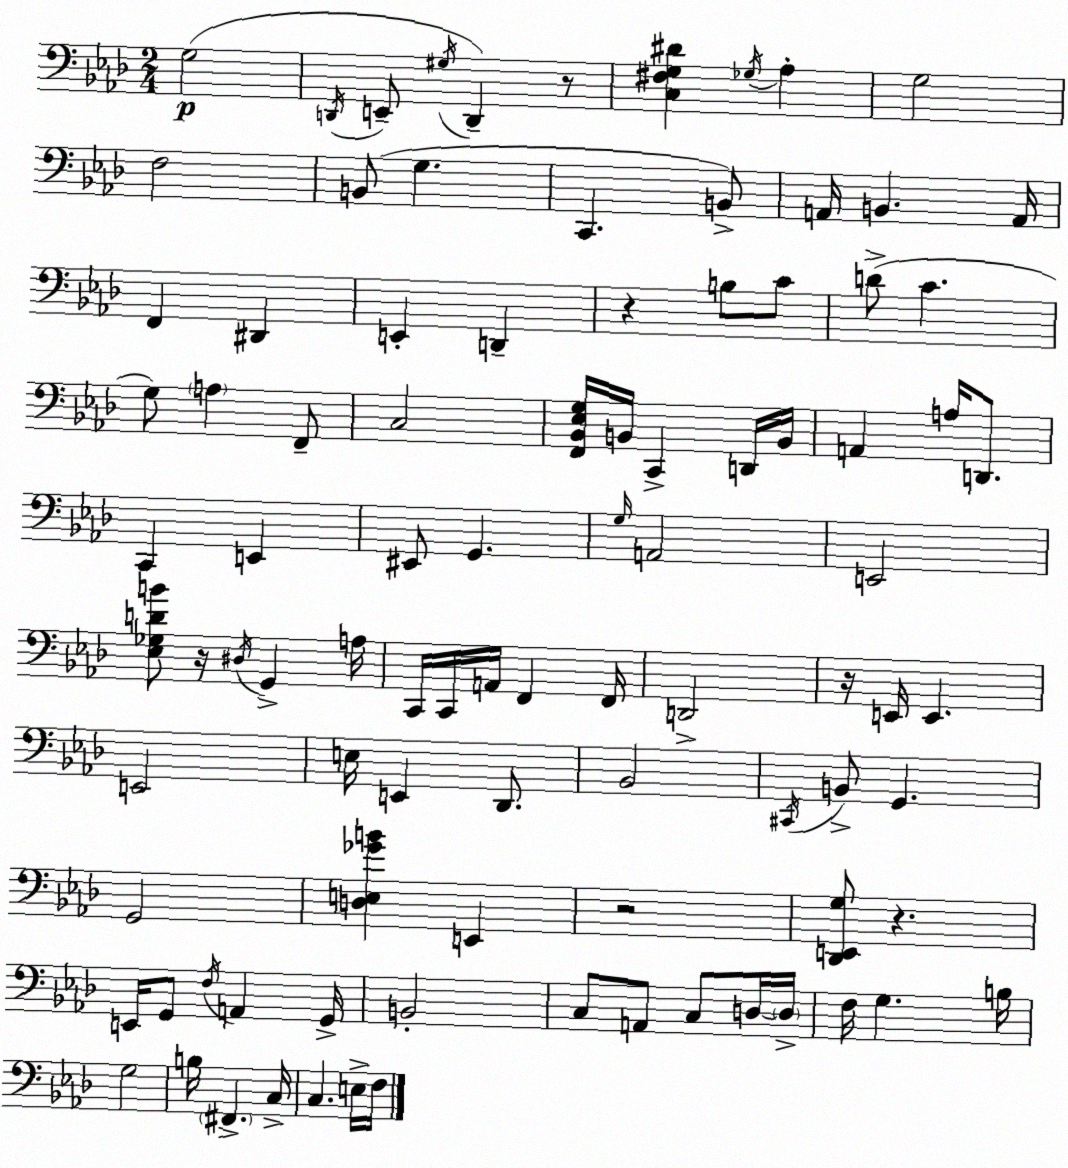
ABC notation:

X:1
T:
M:2/4
L:1/8
K:Ab clef=bass
(!p!G,4 | {/=D,,/2} !tenuto!=E,, {/^G,/2} !tenuto!=D,,2) z | [C,^F,G,^D]2 {/_G,/2} .A,2 | G,4 |
F,4 | (=B,, G,3 | C,,3 !accent!=B,,) | =A,,/2 =B,,3 =A,,/2 |
F,,2 ^D,,2 | .=E,,2 !tenuto!=D,,2 | z2 =B, C | (!accent!=D C3 |
G,) =A,2 !tenuto!F,, | C,4 | [F,,B,,E,G,]/2 =B,,/2 !accent!C,,2 =D,,/2 =B,,/2 | =A,,2 =A,/2 =D,,3/2 |
C,,2 =E,,2 | ^E,, G,,3 | {G,/2} =A,,4 | =E,,4 |
[E,_G,=D=B] z/2 {/^D,/2} !accent!=G,,2 =A,/2 | C,,/2 C,,/2 =A,,/2 F,,2 F,,/2 | !accent!=D,,4 | z/2 =E,,/2 =E,,3 |
=E,,4 | =E,/2 =E,,2 D,,3/2 | B,,4 | {/^C,,/2} !accent!=B,, G,,3 |
G,,4 | [=D,=E,_G=B]2 =E,,2 | z4 | [D,,=E,,G,] z3 |
=E,,/2 G,, {/F,/2} =A,,2 !accent!G,,/2 | .=B,,4 | C, =A,, C, =D,/2- !accent!=D,/2 | F,/2 G,3 =B,/2 |
G,4 | =B,/2 !accent!^F,,3 !accent!C,/2 | C,3 !accent!=E,/2 F,/2 |]